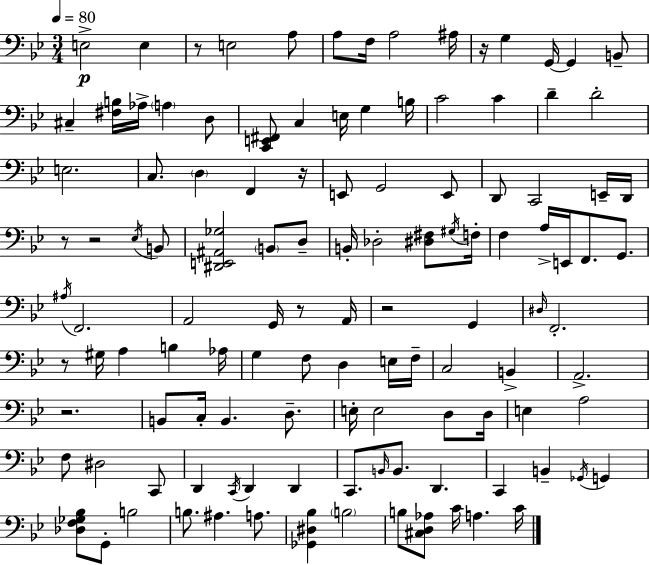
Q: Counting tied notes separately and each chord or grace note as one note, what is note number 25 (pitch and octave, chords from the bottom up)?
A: D4